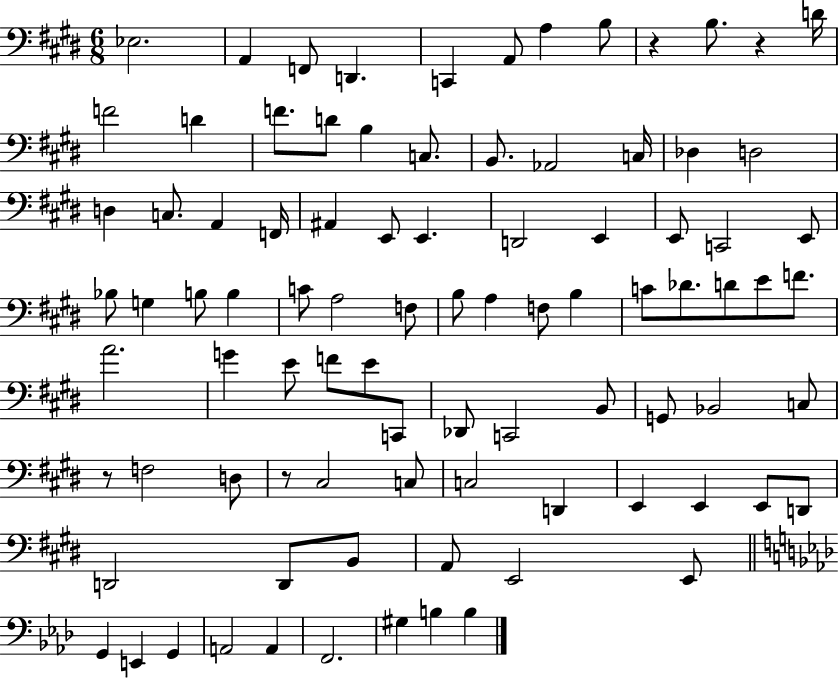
{
  \clef bass
  \numericTimeSignature
  \time 6/8
  \key e \major
  ees2. | a,4 f,8 d,4. | c,4 a,8 a4 b8 | r4 b8. r4 d'16 | \break f'2 d'4 | f'8. d'8 b4 c8. | b,8. aes,2 c16 | des4 d2 | \break d4 c8. a,4 f,16 | ais,4 e,8 e,4. | d,2 e,4 | e,8 c,2 e,8 | \break bes8 g4 b8 b4 | c'8 a2 f8 | b8 a4 f8 b4 | c'8 des'8. d'8 e'8 f'8. | \break a'2. | g'4 e'8 f'8 e'8 c,8 | des,8 c,2 b,8 | g,8 bes,2 c8 | \break r8 f2 d8 | r8 cis2 c8 | c2 d,4 | e,4 e,4 e,8 d,8 | \break d,2 d,8 b,8 | a,8 e,2 e,8 | \bar "||" \break \key aes \major g,4 e,4 g,4 | a,2 a,4 | f,2. | gis4 b4 b4 | \break \bar "|."
}